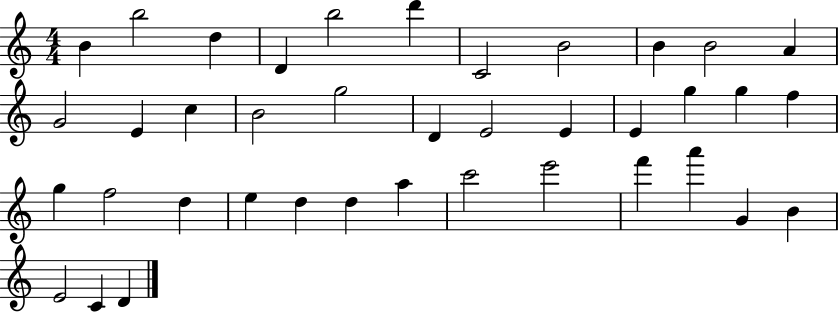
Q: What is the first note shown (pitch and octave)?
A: B4